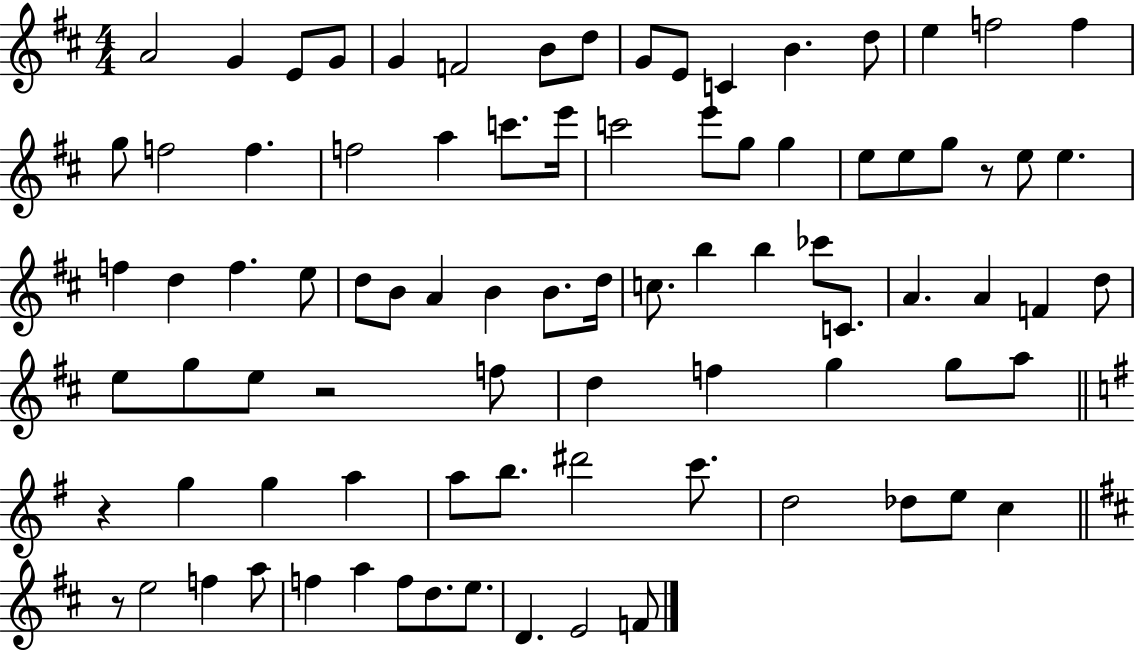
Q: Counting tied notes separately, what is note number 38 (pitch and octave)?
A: B4